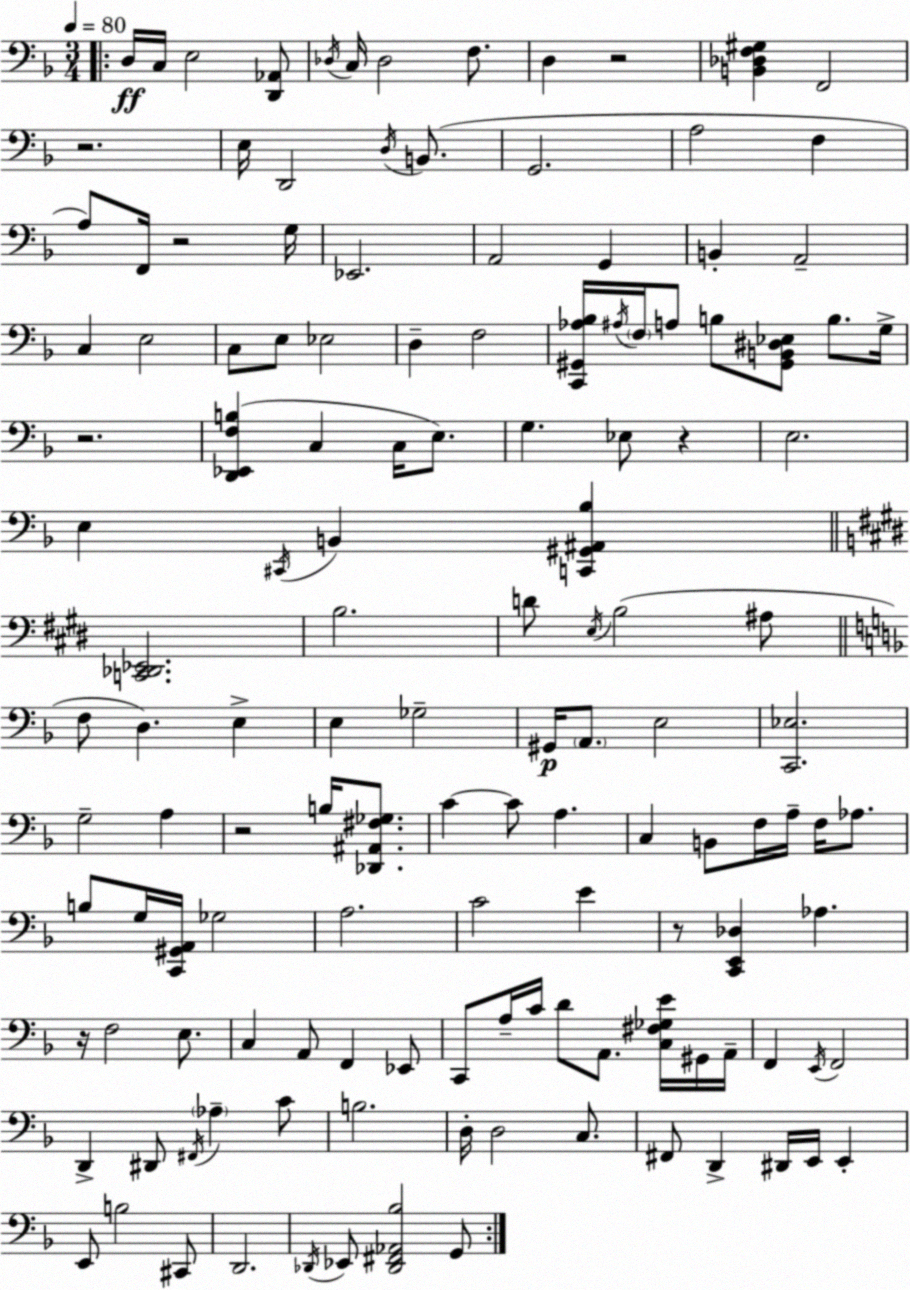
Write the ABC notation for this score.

X:1
T:
M:3/4
L:1/8
Q:1/4=80
K:F clef=bass
|: !ff!D,/2 C,/2 E,4 [D,,_A,,] | {/_D,/2} C,/2 _D,4 F,3/2 | D,2 z4 | [=B,,_D,F,^G,]2 F,,4 |
z6 | E,/2 D,,4 {/D,/2} (=B,,3/2 | G,,6 | A,4 F,2 |
A,) F,,/2 z4 G,/2 | _E,,6 | A,,4 G,,2 | .=B,,2 !tenuto!A,,4 |
C,2 E,4 | C, E, _E,4 | !tenuto!D,2 F,4 | [C,,^G,,_A,B,]/2 {/^A,/2} F,/2 =A, =B, [^G,,=B,,^D,_E,] =B,3/2 !accent!=G,/2 |
z6 | ([D,,_E,,F,=B,]2 C,2 C,/2 =E,3/2) | G,3 _E, z2 | E,6 |
E,2 {/^C,,/2} =B,,2 [=C,,^G,,^A,,_B,]2 ||
K:E clef=bass
[=C,,_D,,_E,,]6 | B,6 | =D {/E,/2} (B,4 ^A, ||
K:F clef=bass
F, D,3) !accent!E,2 | E,2 !tenuto!_G,4 | !p!^G,,/2 A,,3/2 E,4 | [C,,_E,]6 |
!tenuto!G,4 A,2 | z4 =B,/2 [_D,,^A,,^F,_G,]3/2 | C2- C A,3 | C,2 =B,, F,/2 !tenuto!A,/2 F,/2 _A,3/2 |
=B, G,/2 [C,,^G,,A,,]/2 _G,4 | A,6 | C4 E2 | z [C,,E,,_D,]2 _A,3 |
z/2 F,4 E,3/2 | C,2 A,, F,,2 _E,, | C,, !tenuto!A,/2 C/2 D A,,3/2 [C,^F,_G,E]/2 ^G,,/2 !tenuto!A,,/2 | F,,2 {/E,,/2} F,,4 |
!accent!D,,2 ^D,, {/^F,,/2} !tenuto!_A,2 C | =B,6 | .D,/2 D,4 C,3/2 | ^F,, !accent!D,,2 ^D,,/2 E,,/2 .E,,2 |
E,, =B,4 ^C,, | D,,6 | {/_D,,/2} _E,, [_D,,^F,,_A,,B,]4 G,, :|